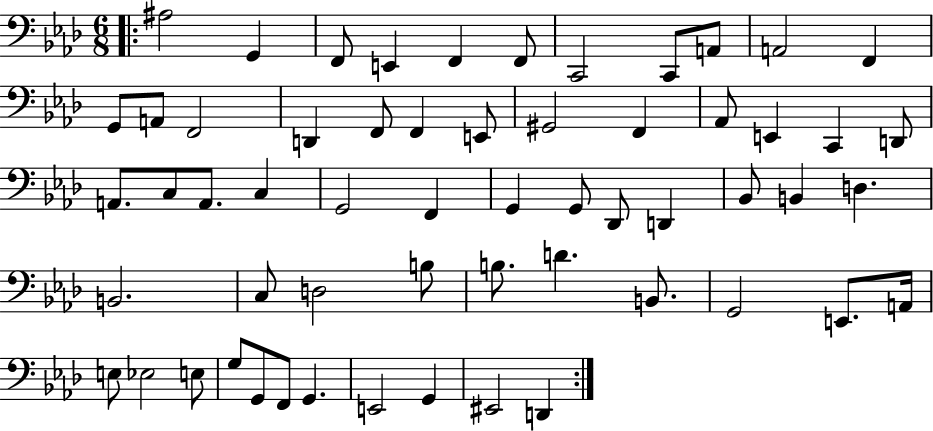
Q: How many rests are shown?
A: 0